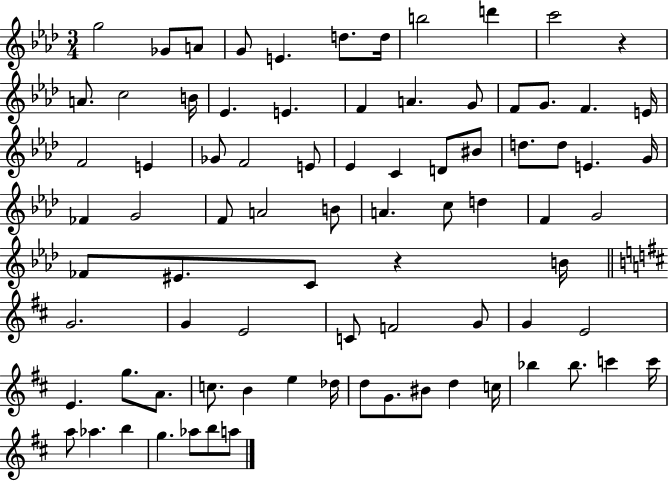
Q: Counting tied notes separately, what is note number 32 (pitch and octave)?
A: D5